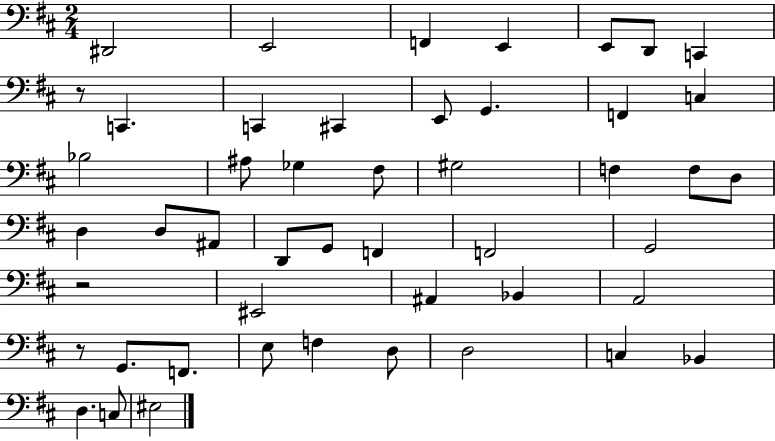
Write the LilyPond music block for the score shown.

{
  \clef bass
  \numericTimeSignature
  \time 2/4
  \key d \major
  dis,2 | e,2 | f,4 e,4 | e,8 d,8 c,4 | \break r8 c,4. | c,4 cis,4 | e,8 g,4. | f,4 c4 | \break bes2 | ais8 ges4 fis8 | gis2 | f4 f8 d8 | \break d4 d8 ais,8 | d,8 g,8 f,4 | f,2 | g,2 | \break r2 | eis,2 | ais,4 bes,4 | a,2 | \break r8 g,8. f,8. | e8 f4 d8 | d2 | c4 bes,4 | \break d4. c8 | eis2 | \bar "|."
}